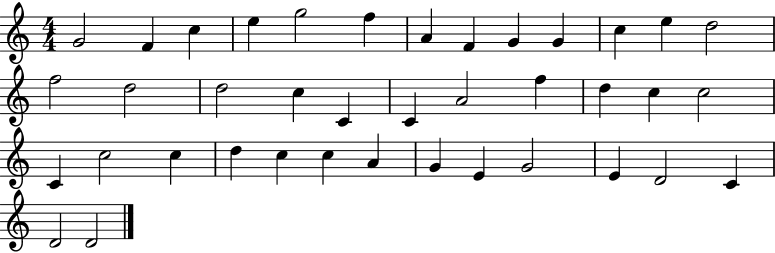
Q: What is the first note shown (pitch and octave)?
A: G4